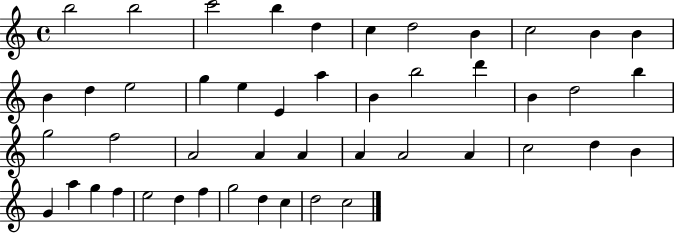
{
  \clef treble
  \time 4/4
  \defaultTimeSignature
  \key c \major
  b''2 b''2 | c'''2 b''4 d''4 | c''4 d''2 b'4 | c''2 b'4 b'4 | \break b'4 d''4 e''2 | g''4 e''4 e'4 a''4 | b'4 b''2 d'''4 | b'4 d''2 b''4 | \break g''2 f''2 | a'2 a'4 a'4 | a'4 a'2 a'4 | c''2 d''4 b'4 | \break g'4 a''4 g''4 f''4 | e''2 d''4 f''4 | g''2 d''4 c''4 | d''2 c''2 | \break \bar "|."
}